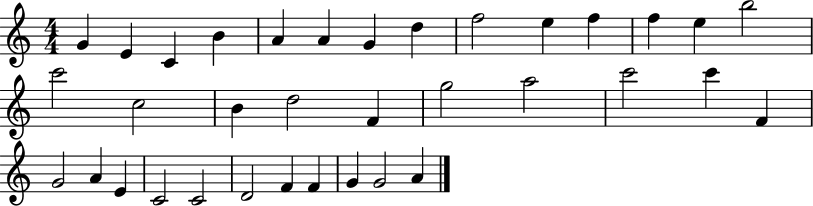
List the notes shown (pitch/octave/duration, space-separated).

G4/q E4/q C4/q B4/q A4/q A4/q G4/q D5/q F5/h E5/q F5/q F5/q E5/q B5/h C6/h C5/h B4/q D5/h F4/q G5/h A5/h C6/h C6/q F4/q G4/h A4/q E4/q C4/h C4/h D4/h F4/q F4/q G4/q G4/h A4/q